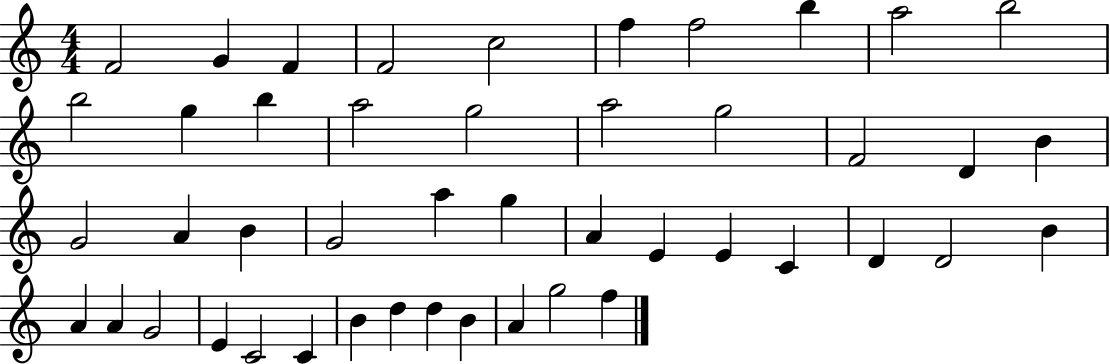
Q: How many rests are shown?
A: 0